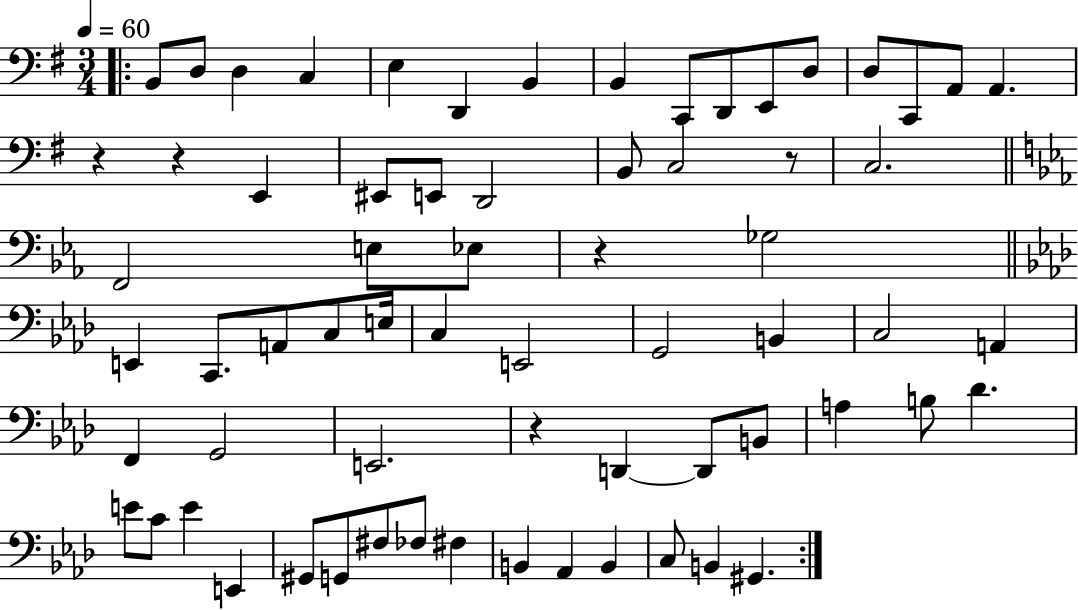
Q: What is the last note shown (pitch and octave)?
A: G#2